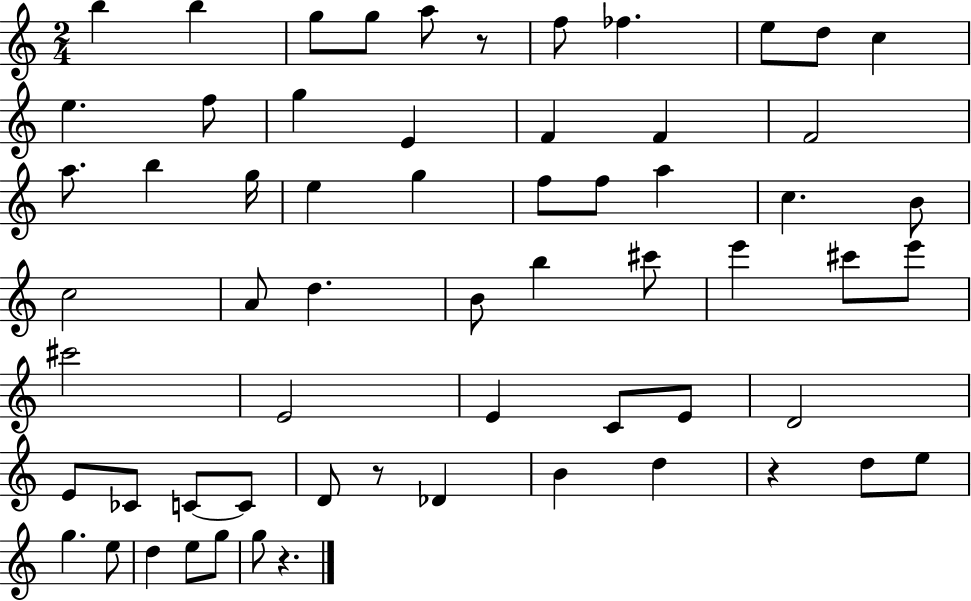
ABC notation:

X:1
T:
M:2/4
L:1/8
K:C
b2 b2 | g g a z | f _f3 | e d c2 |
e3 f | g2 E2 | F2 F2 | F4 |
a3/2 b2 g/2 | e2 g2 | f f a2 | c3 B |
c4 | A d3 | B b2 ^c' | e'2 ^c' e' |
^c'4 | E4 | E2 C E | D4 |
E _C =C- =C | D z _D2 | B2 d2 | z2 d e |
g3 e | d2 e g | g z3 |]